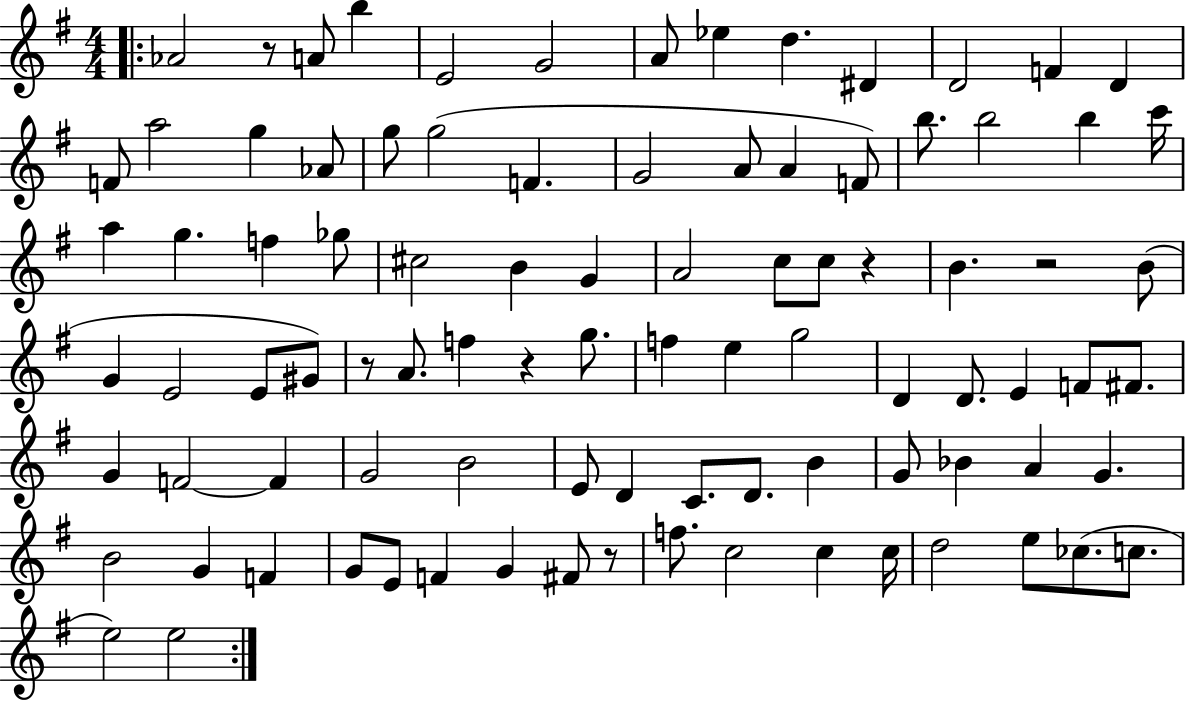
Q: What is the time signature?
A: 4/4